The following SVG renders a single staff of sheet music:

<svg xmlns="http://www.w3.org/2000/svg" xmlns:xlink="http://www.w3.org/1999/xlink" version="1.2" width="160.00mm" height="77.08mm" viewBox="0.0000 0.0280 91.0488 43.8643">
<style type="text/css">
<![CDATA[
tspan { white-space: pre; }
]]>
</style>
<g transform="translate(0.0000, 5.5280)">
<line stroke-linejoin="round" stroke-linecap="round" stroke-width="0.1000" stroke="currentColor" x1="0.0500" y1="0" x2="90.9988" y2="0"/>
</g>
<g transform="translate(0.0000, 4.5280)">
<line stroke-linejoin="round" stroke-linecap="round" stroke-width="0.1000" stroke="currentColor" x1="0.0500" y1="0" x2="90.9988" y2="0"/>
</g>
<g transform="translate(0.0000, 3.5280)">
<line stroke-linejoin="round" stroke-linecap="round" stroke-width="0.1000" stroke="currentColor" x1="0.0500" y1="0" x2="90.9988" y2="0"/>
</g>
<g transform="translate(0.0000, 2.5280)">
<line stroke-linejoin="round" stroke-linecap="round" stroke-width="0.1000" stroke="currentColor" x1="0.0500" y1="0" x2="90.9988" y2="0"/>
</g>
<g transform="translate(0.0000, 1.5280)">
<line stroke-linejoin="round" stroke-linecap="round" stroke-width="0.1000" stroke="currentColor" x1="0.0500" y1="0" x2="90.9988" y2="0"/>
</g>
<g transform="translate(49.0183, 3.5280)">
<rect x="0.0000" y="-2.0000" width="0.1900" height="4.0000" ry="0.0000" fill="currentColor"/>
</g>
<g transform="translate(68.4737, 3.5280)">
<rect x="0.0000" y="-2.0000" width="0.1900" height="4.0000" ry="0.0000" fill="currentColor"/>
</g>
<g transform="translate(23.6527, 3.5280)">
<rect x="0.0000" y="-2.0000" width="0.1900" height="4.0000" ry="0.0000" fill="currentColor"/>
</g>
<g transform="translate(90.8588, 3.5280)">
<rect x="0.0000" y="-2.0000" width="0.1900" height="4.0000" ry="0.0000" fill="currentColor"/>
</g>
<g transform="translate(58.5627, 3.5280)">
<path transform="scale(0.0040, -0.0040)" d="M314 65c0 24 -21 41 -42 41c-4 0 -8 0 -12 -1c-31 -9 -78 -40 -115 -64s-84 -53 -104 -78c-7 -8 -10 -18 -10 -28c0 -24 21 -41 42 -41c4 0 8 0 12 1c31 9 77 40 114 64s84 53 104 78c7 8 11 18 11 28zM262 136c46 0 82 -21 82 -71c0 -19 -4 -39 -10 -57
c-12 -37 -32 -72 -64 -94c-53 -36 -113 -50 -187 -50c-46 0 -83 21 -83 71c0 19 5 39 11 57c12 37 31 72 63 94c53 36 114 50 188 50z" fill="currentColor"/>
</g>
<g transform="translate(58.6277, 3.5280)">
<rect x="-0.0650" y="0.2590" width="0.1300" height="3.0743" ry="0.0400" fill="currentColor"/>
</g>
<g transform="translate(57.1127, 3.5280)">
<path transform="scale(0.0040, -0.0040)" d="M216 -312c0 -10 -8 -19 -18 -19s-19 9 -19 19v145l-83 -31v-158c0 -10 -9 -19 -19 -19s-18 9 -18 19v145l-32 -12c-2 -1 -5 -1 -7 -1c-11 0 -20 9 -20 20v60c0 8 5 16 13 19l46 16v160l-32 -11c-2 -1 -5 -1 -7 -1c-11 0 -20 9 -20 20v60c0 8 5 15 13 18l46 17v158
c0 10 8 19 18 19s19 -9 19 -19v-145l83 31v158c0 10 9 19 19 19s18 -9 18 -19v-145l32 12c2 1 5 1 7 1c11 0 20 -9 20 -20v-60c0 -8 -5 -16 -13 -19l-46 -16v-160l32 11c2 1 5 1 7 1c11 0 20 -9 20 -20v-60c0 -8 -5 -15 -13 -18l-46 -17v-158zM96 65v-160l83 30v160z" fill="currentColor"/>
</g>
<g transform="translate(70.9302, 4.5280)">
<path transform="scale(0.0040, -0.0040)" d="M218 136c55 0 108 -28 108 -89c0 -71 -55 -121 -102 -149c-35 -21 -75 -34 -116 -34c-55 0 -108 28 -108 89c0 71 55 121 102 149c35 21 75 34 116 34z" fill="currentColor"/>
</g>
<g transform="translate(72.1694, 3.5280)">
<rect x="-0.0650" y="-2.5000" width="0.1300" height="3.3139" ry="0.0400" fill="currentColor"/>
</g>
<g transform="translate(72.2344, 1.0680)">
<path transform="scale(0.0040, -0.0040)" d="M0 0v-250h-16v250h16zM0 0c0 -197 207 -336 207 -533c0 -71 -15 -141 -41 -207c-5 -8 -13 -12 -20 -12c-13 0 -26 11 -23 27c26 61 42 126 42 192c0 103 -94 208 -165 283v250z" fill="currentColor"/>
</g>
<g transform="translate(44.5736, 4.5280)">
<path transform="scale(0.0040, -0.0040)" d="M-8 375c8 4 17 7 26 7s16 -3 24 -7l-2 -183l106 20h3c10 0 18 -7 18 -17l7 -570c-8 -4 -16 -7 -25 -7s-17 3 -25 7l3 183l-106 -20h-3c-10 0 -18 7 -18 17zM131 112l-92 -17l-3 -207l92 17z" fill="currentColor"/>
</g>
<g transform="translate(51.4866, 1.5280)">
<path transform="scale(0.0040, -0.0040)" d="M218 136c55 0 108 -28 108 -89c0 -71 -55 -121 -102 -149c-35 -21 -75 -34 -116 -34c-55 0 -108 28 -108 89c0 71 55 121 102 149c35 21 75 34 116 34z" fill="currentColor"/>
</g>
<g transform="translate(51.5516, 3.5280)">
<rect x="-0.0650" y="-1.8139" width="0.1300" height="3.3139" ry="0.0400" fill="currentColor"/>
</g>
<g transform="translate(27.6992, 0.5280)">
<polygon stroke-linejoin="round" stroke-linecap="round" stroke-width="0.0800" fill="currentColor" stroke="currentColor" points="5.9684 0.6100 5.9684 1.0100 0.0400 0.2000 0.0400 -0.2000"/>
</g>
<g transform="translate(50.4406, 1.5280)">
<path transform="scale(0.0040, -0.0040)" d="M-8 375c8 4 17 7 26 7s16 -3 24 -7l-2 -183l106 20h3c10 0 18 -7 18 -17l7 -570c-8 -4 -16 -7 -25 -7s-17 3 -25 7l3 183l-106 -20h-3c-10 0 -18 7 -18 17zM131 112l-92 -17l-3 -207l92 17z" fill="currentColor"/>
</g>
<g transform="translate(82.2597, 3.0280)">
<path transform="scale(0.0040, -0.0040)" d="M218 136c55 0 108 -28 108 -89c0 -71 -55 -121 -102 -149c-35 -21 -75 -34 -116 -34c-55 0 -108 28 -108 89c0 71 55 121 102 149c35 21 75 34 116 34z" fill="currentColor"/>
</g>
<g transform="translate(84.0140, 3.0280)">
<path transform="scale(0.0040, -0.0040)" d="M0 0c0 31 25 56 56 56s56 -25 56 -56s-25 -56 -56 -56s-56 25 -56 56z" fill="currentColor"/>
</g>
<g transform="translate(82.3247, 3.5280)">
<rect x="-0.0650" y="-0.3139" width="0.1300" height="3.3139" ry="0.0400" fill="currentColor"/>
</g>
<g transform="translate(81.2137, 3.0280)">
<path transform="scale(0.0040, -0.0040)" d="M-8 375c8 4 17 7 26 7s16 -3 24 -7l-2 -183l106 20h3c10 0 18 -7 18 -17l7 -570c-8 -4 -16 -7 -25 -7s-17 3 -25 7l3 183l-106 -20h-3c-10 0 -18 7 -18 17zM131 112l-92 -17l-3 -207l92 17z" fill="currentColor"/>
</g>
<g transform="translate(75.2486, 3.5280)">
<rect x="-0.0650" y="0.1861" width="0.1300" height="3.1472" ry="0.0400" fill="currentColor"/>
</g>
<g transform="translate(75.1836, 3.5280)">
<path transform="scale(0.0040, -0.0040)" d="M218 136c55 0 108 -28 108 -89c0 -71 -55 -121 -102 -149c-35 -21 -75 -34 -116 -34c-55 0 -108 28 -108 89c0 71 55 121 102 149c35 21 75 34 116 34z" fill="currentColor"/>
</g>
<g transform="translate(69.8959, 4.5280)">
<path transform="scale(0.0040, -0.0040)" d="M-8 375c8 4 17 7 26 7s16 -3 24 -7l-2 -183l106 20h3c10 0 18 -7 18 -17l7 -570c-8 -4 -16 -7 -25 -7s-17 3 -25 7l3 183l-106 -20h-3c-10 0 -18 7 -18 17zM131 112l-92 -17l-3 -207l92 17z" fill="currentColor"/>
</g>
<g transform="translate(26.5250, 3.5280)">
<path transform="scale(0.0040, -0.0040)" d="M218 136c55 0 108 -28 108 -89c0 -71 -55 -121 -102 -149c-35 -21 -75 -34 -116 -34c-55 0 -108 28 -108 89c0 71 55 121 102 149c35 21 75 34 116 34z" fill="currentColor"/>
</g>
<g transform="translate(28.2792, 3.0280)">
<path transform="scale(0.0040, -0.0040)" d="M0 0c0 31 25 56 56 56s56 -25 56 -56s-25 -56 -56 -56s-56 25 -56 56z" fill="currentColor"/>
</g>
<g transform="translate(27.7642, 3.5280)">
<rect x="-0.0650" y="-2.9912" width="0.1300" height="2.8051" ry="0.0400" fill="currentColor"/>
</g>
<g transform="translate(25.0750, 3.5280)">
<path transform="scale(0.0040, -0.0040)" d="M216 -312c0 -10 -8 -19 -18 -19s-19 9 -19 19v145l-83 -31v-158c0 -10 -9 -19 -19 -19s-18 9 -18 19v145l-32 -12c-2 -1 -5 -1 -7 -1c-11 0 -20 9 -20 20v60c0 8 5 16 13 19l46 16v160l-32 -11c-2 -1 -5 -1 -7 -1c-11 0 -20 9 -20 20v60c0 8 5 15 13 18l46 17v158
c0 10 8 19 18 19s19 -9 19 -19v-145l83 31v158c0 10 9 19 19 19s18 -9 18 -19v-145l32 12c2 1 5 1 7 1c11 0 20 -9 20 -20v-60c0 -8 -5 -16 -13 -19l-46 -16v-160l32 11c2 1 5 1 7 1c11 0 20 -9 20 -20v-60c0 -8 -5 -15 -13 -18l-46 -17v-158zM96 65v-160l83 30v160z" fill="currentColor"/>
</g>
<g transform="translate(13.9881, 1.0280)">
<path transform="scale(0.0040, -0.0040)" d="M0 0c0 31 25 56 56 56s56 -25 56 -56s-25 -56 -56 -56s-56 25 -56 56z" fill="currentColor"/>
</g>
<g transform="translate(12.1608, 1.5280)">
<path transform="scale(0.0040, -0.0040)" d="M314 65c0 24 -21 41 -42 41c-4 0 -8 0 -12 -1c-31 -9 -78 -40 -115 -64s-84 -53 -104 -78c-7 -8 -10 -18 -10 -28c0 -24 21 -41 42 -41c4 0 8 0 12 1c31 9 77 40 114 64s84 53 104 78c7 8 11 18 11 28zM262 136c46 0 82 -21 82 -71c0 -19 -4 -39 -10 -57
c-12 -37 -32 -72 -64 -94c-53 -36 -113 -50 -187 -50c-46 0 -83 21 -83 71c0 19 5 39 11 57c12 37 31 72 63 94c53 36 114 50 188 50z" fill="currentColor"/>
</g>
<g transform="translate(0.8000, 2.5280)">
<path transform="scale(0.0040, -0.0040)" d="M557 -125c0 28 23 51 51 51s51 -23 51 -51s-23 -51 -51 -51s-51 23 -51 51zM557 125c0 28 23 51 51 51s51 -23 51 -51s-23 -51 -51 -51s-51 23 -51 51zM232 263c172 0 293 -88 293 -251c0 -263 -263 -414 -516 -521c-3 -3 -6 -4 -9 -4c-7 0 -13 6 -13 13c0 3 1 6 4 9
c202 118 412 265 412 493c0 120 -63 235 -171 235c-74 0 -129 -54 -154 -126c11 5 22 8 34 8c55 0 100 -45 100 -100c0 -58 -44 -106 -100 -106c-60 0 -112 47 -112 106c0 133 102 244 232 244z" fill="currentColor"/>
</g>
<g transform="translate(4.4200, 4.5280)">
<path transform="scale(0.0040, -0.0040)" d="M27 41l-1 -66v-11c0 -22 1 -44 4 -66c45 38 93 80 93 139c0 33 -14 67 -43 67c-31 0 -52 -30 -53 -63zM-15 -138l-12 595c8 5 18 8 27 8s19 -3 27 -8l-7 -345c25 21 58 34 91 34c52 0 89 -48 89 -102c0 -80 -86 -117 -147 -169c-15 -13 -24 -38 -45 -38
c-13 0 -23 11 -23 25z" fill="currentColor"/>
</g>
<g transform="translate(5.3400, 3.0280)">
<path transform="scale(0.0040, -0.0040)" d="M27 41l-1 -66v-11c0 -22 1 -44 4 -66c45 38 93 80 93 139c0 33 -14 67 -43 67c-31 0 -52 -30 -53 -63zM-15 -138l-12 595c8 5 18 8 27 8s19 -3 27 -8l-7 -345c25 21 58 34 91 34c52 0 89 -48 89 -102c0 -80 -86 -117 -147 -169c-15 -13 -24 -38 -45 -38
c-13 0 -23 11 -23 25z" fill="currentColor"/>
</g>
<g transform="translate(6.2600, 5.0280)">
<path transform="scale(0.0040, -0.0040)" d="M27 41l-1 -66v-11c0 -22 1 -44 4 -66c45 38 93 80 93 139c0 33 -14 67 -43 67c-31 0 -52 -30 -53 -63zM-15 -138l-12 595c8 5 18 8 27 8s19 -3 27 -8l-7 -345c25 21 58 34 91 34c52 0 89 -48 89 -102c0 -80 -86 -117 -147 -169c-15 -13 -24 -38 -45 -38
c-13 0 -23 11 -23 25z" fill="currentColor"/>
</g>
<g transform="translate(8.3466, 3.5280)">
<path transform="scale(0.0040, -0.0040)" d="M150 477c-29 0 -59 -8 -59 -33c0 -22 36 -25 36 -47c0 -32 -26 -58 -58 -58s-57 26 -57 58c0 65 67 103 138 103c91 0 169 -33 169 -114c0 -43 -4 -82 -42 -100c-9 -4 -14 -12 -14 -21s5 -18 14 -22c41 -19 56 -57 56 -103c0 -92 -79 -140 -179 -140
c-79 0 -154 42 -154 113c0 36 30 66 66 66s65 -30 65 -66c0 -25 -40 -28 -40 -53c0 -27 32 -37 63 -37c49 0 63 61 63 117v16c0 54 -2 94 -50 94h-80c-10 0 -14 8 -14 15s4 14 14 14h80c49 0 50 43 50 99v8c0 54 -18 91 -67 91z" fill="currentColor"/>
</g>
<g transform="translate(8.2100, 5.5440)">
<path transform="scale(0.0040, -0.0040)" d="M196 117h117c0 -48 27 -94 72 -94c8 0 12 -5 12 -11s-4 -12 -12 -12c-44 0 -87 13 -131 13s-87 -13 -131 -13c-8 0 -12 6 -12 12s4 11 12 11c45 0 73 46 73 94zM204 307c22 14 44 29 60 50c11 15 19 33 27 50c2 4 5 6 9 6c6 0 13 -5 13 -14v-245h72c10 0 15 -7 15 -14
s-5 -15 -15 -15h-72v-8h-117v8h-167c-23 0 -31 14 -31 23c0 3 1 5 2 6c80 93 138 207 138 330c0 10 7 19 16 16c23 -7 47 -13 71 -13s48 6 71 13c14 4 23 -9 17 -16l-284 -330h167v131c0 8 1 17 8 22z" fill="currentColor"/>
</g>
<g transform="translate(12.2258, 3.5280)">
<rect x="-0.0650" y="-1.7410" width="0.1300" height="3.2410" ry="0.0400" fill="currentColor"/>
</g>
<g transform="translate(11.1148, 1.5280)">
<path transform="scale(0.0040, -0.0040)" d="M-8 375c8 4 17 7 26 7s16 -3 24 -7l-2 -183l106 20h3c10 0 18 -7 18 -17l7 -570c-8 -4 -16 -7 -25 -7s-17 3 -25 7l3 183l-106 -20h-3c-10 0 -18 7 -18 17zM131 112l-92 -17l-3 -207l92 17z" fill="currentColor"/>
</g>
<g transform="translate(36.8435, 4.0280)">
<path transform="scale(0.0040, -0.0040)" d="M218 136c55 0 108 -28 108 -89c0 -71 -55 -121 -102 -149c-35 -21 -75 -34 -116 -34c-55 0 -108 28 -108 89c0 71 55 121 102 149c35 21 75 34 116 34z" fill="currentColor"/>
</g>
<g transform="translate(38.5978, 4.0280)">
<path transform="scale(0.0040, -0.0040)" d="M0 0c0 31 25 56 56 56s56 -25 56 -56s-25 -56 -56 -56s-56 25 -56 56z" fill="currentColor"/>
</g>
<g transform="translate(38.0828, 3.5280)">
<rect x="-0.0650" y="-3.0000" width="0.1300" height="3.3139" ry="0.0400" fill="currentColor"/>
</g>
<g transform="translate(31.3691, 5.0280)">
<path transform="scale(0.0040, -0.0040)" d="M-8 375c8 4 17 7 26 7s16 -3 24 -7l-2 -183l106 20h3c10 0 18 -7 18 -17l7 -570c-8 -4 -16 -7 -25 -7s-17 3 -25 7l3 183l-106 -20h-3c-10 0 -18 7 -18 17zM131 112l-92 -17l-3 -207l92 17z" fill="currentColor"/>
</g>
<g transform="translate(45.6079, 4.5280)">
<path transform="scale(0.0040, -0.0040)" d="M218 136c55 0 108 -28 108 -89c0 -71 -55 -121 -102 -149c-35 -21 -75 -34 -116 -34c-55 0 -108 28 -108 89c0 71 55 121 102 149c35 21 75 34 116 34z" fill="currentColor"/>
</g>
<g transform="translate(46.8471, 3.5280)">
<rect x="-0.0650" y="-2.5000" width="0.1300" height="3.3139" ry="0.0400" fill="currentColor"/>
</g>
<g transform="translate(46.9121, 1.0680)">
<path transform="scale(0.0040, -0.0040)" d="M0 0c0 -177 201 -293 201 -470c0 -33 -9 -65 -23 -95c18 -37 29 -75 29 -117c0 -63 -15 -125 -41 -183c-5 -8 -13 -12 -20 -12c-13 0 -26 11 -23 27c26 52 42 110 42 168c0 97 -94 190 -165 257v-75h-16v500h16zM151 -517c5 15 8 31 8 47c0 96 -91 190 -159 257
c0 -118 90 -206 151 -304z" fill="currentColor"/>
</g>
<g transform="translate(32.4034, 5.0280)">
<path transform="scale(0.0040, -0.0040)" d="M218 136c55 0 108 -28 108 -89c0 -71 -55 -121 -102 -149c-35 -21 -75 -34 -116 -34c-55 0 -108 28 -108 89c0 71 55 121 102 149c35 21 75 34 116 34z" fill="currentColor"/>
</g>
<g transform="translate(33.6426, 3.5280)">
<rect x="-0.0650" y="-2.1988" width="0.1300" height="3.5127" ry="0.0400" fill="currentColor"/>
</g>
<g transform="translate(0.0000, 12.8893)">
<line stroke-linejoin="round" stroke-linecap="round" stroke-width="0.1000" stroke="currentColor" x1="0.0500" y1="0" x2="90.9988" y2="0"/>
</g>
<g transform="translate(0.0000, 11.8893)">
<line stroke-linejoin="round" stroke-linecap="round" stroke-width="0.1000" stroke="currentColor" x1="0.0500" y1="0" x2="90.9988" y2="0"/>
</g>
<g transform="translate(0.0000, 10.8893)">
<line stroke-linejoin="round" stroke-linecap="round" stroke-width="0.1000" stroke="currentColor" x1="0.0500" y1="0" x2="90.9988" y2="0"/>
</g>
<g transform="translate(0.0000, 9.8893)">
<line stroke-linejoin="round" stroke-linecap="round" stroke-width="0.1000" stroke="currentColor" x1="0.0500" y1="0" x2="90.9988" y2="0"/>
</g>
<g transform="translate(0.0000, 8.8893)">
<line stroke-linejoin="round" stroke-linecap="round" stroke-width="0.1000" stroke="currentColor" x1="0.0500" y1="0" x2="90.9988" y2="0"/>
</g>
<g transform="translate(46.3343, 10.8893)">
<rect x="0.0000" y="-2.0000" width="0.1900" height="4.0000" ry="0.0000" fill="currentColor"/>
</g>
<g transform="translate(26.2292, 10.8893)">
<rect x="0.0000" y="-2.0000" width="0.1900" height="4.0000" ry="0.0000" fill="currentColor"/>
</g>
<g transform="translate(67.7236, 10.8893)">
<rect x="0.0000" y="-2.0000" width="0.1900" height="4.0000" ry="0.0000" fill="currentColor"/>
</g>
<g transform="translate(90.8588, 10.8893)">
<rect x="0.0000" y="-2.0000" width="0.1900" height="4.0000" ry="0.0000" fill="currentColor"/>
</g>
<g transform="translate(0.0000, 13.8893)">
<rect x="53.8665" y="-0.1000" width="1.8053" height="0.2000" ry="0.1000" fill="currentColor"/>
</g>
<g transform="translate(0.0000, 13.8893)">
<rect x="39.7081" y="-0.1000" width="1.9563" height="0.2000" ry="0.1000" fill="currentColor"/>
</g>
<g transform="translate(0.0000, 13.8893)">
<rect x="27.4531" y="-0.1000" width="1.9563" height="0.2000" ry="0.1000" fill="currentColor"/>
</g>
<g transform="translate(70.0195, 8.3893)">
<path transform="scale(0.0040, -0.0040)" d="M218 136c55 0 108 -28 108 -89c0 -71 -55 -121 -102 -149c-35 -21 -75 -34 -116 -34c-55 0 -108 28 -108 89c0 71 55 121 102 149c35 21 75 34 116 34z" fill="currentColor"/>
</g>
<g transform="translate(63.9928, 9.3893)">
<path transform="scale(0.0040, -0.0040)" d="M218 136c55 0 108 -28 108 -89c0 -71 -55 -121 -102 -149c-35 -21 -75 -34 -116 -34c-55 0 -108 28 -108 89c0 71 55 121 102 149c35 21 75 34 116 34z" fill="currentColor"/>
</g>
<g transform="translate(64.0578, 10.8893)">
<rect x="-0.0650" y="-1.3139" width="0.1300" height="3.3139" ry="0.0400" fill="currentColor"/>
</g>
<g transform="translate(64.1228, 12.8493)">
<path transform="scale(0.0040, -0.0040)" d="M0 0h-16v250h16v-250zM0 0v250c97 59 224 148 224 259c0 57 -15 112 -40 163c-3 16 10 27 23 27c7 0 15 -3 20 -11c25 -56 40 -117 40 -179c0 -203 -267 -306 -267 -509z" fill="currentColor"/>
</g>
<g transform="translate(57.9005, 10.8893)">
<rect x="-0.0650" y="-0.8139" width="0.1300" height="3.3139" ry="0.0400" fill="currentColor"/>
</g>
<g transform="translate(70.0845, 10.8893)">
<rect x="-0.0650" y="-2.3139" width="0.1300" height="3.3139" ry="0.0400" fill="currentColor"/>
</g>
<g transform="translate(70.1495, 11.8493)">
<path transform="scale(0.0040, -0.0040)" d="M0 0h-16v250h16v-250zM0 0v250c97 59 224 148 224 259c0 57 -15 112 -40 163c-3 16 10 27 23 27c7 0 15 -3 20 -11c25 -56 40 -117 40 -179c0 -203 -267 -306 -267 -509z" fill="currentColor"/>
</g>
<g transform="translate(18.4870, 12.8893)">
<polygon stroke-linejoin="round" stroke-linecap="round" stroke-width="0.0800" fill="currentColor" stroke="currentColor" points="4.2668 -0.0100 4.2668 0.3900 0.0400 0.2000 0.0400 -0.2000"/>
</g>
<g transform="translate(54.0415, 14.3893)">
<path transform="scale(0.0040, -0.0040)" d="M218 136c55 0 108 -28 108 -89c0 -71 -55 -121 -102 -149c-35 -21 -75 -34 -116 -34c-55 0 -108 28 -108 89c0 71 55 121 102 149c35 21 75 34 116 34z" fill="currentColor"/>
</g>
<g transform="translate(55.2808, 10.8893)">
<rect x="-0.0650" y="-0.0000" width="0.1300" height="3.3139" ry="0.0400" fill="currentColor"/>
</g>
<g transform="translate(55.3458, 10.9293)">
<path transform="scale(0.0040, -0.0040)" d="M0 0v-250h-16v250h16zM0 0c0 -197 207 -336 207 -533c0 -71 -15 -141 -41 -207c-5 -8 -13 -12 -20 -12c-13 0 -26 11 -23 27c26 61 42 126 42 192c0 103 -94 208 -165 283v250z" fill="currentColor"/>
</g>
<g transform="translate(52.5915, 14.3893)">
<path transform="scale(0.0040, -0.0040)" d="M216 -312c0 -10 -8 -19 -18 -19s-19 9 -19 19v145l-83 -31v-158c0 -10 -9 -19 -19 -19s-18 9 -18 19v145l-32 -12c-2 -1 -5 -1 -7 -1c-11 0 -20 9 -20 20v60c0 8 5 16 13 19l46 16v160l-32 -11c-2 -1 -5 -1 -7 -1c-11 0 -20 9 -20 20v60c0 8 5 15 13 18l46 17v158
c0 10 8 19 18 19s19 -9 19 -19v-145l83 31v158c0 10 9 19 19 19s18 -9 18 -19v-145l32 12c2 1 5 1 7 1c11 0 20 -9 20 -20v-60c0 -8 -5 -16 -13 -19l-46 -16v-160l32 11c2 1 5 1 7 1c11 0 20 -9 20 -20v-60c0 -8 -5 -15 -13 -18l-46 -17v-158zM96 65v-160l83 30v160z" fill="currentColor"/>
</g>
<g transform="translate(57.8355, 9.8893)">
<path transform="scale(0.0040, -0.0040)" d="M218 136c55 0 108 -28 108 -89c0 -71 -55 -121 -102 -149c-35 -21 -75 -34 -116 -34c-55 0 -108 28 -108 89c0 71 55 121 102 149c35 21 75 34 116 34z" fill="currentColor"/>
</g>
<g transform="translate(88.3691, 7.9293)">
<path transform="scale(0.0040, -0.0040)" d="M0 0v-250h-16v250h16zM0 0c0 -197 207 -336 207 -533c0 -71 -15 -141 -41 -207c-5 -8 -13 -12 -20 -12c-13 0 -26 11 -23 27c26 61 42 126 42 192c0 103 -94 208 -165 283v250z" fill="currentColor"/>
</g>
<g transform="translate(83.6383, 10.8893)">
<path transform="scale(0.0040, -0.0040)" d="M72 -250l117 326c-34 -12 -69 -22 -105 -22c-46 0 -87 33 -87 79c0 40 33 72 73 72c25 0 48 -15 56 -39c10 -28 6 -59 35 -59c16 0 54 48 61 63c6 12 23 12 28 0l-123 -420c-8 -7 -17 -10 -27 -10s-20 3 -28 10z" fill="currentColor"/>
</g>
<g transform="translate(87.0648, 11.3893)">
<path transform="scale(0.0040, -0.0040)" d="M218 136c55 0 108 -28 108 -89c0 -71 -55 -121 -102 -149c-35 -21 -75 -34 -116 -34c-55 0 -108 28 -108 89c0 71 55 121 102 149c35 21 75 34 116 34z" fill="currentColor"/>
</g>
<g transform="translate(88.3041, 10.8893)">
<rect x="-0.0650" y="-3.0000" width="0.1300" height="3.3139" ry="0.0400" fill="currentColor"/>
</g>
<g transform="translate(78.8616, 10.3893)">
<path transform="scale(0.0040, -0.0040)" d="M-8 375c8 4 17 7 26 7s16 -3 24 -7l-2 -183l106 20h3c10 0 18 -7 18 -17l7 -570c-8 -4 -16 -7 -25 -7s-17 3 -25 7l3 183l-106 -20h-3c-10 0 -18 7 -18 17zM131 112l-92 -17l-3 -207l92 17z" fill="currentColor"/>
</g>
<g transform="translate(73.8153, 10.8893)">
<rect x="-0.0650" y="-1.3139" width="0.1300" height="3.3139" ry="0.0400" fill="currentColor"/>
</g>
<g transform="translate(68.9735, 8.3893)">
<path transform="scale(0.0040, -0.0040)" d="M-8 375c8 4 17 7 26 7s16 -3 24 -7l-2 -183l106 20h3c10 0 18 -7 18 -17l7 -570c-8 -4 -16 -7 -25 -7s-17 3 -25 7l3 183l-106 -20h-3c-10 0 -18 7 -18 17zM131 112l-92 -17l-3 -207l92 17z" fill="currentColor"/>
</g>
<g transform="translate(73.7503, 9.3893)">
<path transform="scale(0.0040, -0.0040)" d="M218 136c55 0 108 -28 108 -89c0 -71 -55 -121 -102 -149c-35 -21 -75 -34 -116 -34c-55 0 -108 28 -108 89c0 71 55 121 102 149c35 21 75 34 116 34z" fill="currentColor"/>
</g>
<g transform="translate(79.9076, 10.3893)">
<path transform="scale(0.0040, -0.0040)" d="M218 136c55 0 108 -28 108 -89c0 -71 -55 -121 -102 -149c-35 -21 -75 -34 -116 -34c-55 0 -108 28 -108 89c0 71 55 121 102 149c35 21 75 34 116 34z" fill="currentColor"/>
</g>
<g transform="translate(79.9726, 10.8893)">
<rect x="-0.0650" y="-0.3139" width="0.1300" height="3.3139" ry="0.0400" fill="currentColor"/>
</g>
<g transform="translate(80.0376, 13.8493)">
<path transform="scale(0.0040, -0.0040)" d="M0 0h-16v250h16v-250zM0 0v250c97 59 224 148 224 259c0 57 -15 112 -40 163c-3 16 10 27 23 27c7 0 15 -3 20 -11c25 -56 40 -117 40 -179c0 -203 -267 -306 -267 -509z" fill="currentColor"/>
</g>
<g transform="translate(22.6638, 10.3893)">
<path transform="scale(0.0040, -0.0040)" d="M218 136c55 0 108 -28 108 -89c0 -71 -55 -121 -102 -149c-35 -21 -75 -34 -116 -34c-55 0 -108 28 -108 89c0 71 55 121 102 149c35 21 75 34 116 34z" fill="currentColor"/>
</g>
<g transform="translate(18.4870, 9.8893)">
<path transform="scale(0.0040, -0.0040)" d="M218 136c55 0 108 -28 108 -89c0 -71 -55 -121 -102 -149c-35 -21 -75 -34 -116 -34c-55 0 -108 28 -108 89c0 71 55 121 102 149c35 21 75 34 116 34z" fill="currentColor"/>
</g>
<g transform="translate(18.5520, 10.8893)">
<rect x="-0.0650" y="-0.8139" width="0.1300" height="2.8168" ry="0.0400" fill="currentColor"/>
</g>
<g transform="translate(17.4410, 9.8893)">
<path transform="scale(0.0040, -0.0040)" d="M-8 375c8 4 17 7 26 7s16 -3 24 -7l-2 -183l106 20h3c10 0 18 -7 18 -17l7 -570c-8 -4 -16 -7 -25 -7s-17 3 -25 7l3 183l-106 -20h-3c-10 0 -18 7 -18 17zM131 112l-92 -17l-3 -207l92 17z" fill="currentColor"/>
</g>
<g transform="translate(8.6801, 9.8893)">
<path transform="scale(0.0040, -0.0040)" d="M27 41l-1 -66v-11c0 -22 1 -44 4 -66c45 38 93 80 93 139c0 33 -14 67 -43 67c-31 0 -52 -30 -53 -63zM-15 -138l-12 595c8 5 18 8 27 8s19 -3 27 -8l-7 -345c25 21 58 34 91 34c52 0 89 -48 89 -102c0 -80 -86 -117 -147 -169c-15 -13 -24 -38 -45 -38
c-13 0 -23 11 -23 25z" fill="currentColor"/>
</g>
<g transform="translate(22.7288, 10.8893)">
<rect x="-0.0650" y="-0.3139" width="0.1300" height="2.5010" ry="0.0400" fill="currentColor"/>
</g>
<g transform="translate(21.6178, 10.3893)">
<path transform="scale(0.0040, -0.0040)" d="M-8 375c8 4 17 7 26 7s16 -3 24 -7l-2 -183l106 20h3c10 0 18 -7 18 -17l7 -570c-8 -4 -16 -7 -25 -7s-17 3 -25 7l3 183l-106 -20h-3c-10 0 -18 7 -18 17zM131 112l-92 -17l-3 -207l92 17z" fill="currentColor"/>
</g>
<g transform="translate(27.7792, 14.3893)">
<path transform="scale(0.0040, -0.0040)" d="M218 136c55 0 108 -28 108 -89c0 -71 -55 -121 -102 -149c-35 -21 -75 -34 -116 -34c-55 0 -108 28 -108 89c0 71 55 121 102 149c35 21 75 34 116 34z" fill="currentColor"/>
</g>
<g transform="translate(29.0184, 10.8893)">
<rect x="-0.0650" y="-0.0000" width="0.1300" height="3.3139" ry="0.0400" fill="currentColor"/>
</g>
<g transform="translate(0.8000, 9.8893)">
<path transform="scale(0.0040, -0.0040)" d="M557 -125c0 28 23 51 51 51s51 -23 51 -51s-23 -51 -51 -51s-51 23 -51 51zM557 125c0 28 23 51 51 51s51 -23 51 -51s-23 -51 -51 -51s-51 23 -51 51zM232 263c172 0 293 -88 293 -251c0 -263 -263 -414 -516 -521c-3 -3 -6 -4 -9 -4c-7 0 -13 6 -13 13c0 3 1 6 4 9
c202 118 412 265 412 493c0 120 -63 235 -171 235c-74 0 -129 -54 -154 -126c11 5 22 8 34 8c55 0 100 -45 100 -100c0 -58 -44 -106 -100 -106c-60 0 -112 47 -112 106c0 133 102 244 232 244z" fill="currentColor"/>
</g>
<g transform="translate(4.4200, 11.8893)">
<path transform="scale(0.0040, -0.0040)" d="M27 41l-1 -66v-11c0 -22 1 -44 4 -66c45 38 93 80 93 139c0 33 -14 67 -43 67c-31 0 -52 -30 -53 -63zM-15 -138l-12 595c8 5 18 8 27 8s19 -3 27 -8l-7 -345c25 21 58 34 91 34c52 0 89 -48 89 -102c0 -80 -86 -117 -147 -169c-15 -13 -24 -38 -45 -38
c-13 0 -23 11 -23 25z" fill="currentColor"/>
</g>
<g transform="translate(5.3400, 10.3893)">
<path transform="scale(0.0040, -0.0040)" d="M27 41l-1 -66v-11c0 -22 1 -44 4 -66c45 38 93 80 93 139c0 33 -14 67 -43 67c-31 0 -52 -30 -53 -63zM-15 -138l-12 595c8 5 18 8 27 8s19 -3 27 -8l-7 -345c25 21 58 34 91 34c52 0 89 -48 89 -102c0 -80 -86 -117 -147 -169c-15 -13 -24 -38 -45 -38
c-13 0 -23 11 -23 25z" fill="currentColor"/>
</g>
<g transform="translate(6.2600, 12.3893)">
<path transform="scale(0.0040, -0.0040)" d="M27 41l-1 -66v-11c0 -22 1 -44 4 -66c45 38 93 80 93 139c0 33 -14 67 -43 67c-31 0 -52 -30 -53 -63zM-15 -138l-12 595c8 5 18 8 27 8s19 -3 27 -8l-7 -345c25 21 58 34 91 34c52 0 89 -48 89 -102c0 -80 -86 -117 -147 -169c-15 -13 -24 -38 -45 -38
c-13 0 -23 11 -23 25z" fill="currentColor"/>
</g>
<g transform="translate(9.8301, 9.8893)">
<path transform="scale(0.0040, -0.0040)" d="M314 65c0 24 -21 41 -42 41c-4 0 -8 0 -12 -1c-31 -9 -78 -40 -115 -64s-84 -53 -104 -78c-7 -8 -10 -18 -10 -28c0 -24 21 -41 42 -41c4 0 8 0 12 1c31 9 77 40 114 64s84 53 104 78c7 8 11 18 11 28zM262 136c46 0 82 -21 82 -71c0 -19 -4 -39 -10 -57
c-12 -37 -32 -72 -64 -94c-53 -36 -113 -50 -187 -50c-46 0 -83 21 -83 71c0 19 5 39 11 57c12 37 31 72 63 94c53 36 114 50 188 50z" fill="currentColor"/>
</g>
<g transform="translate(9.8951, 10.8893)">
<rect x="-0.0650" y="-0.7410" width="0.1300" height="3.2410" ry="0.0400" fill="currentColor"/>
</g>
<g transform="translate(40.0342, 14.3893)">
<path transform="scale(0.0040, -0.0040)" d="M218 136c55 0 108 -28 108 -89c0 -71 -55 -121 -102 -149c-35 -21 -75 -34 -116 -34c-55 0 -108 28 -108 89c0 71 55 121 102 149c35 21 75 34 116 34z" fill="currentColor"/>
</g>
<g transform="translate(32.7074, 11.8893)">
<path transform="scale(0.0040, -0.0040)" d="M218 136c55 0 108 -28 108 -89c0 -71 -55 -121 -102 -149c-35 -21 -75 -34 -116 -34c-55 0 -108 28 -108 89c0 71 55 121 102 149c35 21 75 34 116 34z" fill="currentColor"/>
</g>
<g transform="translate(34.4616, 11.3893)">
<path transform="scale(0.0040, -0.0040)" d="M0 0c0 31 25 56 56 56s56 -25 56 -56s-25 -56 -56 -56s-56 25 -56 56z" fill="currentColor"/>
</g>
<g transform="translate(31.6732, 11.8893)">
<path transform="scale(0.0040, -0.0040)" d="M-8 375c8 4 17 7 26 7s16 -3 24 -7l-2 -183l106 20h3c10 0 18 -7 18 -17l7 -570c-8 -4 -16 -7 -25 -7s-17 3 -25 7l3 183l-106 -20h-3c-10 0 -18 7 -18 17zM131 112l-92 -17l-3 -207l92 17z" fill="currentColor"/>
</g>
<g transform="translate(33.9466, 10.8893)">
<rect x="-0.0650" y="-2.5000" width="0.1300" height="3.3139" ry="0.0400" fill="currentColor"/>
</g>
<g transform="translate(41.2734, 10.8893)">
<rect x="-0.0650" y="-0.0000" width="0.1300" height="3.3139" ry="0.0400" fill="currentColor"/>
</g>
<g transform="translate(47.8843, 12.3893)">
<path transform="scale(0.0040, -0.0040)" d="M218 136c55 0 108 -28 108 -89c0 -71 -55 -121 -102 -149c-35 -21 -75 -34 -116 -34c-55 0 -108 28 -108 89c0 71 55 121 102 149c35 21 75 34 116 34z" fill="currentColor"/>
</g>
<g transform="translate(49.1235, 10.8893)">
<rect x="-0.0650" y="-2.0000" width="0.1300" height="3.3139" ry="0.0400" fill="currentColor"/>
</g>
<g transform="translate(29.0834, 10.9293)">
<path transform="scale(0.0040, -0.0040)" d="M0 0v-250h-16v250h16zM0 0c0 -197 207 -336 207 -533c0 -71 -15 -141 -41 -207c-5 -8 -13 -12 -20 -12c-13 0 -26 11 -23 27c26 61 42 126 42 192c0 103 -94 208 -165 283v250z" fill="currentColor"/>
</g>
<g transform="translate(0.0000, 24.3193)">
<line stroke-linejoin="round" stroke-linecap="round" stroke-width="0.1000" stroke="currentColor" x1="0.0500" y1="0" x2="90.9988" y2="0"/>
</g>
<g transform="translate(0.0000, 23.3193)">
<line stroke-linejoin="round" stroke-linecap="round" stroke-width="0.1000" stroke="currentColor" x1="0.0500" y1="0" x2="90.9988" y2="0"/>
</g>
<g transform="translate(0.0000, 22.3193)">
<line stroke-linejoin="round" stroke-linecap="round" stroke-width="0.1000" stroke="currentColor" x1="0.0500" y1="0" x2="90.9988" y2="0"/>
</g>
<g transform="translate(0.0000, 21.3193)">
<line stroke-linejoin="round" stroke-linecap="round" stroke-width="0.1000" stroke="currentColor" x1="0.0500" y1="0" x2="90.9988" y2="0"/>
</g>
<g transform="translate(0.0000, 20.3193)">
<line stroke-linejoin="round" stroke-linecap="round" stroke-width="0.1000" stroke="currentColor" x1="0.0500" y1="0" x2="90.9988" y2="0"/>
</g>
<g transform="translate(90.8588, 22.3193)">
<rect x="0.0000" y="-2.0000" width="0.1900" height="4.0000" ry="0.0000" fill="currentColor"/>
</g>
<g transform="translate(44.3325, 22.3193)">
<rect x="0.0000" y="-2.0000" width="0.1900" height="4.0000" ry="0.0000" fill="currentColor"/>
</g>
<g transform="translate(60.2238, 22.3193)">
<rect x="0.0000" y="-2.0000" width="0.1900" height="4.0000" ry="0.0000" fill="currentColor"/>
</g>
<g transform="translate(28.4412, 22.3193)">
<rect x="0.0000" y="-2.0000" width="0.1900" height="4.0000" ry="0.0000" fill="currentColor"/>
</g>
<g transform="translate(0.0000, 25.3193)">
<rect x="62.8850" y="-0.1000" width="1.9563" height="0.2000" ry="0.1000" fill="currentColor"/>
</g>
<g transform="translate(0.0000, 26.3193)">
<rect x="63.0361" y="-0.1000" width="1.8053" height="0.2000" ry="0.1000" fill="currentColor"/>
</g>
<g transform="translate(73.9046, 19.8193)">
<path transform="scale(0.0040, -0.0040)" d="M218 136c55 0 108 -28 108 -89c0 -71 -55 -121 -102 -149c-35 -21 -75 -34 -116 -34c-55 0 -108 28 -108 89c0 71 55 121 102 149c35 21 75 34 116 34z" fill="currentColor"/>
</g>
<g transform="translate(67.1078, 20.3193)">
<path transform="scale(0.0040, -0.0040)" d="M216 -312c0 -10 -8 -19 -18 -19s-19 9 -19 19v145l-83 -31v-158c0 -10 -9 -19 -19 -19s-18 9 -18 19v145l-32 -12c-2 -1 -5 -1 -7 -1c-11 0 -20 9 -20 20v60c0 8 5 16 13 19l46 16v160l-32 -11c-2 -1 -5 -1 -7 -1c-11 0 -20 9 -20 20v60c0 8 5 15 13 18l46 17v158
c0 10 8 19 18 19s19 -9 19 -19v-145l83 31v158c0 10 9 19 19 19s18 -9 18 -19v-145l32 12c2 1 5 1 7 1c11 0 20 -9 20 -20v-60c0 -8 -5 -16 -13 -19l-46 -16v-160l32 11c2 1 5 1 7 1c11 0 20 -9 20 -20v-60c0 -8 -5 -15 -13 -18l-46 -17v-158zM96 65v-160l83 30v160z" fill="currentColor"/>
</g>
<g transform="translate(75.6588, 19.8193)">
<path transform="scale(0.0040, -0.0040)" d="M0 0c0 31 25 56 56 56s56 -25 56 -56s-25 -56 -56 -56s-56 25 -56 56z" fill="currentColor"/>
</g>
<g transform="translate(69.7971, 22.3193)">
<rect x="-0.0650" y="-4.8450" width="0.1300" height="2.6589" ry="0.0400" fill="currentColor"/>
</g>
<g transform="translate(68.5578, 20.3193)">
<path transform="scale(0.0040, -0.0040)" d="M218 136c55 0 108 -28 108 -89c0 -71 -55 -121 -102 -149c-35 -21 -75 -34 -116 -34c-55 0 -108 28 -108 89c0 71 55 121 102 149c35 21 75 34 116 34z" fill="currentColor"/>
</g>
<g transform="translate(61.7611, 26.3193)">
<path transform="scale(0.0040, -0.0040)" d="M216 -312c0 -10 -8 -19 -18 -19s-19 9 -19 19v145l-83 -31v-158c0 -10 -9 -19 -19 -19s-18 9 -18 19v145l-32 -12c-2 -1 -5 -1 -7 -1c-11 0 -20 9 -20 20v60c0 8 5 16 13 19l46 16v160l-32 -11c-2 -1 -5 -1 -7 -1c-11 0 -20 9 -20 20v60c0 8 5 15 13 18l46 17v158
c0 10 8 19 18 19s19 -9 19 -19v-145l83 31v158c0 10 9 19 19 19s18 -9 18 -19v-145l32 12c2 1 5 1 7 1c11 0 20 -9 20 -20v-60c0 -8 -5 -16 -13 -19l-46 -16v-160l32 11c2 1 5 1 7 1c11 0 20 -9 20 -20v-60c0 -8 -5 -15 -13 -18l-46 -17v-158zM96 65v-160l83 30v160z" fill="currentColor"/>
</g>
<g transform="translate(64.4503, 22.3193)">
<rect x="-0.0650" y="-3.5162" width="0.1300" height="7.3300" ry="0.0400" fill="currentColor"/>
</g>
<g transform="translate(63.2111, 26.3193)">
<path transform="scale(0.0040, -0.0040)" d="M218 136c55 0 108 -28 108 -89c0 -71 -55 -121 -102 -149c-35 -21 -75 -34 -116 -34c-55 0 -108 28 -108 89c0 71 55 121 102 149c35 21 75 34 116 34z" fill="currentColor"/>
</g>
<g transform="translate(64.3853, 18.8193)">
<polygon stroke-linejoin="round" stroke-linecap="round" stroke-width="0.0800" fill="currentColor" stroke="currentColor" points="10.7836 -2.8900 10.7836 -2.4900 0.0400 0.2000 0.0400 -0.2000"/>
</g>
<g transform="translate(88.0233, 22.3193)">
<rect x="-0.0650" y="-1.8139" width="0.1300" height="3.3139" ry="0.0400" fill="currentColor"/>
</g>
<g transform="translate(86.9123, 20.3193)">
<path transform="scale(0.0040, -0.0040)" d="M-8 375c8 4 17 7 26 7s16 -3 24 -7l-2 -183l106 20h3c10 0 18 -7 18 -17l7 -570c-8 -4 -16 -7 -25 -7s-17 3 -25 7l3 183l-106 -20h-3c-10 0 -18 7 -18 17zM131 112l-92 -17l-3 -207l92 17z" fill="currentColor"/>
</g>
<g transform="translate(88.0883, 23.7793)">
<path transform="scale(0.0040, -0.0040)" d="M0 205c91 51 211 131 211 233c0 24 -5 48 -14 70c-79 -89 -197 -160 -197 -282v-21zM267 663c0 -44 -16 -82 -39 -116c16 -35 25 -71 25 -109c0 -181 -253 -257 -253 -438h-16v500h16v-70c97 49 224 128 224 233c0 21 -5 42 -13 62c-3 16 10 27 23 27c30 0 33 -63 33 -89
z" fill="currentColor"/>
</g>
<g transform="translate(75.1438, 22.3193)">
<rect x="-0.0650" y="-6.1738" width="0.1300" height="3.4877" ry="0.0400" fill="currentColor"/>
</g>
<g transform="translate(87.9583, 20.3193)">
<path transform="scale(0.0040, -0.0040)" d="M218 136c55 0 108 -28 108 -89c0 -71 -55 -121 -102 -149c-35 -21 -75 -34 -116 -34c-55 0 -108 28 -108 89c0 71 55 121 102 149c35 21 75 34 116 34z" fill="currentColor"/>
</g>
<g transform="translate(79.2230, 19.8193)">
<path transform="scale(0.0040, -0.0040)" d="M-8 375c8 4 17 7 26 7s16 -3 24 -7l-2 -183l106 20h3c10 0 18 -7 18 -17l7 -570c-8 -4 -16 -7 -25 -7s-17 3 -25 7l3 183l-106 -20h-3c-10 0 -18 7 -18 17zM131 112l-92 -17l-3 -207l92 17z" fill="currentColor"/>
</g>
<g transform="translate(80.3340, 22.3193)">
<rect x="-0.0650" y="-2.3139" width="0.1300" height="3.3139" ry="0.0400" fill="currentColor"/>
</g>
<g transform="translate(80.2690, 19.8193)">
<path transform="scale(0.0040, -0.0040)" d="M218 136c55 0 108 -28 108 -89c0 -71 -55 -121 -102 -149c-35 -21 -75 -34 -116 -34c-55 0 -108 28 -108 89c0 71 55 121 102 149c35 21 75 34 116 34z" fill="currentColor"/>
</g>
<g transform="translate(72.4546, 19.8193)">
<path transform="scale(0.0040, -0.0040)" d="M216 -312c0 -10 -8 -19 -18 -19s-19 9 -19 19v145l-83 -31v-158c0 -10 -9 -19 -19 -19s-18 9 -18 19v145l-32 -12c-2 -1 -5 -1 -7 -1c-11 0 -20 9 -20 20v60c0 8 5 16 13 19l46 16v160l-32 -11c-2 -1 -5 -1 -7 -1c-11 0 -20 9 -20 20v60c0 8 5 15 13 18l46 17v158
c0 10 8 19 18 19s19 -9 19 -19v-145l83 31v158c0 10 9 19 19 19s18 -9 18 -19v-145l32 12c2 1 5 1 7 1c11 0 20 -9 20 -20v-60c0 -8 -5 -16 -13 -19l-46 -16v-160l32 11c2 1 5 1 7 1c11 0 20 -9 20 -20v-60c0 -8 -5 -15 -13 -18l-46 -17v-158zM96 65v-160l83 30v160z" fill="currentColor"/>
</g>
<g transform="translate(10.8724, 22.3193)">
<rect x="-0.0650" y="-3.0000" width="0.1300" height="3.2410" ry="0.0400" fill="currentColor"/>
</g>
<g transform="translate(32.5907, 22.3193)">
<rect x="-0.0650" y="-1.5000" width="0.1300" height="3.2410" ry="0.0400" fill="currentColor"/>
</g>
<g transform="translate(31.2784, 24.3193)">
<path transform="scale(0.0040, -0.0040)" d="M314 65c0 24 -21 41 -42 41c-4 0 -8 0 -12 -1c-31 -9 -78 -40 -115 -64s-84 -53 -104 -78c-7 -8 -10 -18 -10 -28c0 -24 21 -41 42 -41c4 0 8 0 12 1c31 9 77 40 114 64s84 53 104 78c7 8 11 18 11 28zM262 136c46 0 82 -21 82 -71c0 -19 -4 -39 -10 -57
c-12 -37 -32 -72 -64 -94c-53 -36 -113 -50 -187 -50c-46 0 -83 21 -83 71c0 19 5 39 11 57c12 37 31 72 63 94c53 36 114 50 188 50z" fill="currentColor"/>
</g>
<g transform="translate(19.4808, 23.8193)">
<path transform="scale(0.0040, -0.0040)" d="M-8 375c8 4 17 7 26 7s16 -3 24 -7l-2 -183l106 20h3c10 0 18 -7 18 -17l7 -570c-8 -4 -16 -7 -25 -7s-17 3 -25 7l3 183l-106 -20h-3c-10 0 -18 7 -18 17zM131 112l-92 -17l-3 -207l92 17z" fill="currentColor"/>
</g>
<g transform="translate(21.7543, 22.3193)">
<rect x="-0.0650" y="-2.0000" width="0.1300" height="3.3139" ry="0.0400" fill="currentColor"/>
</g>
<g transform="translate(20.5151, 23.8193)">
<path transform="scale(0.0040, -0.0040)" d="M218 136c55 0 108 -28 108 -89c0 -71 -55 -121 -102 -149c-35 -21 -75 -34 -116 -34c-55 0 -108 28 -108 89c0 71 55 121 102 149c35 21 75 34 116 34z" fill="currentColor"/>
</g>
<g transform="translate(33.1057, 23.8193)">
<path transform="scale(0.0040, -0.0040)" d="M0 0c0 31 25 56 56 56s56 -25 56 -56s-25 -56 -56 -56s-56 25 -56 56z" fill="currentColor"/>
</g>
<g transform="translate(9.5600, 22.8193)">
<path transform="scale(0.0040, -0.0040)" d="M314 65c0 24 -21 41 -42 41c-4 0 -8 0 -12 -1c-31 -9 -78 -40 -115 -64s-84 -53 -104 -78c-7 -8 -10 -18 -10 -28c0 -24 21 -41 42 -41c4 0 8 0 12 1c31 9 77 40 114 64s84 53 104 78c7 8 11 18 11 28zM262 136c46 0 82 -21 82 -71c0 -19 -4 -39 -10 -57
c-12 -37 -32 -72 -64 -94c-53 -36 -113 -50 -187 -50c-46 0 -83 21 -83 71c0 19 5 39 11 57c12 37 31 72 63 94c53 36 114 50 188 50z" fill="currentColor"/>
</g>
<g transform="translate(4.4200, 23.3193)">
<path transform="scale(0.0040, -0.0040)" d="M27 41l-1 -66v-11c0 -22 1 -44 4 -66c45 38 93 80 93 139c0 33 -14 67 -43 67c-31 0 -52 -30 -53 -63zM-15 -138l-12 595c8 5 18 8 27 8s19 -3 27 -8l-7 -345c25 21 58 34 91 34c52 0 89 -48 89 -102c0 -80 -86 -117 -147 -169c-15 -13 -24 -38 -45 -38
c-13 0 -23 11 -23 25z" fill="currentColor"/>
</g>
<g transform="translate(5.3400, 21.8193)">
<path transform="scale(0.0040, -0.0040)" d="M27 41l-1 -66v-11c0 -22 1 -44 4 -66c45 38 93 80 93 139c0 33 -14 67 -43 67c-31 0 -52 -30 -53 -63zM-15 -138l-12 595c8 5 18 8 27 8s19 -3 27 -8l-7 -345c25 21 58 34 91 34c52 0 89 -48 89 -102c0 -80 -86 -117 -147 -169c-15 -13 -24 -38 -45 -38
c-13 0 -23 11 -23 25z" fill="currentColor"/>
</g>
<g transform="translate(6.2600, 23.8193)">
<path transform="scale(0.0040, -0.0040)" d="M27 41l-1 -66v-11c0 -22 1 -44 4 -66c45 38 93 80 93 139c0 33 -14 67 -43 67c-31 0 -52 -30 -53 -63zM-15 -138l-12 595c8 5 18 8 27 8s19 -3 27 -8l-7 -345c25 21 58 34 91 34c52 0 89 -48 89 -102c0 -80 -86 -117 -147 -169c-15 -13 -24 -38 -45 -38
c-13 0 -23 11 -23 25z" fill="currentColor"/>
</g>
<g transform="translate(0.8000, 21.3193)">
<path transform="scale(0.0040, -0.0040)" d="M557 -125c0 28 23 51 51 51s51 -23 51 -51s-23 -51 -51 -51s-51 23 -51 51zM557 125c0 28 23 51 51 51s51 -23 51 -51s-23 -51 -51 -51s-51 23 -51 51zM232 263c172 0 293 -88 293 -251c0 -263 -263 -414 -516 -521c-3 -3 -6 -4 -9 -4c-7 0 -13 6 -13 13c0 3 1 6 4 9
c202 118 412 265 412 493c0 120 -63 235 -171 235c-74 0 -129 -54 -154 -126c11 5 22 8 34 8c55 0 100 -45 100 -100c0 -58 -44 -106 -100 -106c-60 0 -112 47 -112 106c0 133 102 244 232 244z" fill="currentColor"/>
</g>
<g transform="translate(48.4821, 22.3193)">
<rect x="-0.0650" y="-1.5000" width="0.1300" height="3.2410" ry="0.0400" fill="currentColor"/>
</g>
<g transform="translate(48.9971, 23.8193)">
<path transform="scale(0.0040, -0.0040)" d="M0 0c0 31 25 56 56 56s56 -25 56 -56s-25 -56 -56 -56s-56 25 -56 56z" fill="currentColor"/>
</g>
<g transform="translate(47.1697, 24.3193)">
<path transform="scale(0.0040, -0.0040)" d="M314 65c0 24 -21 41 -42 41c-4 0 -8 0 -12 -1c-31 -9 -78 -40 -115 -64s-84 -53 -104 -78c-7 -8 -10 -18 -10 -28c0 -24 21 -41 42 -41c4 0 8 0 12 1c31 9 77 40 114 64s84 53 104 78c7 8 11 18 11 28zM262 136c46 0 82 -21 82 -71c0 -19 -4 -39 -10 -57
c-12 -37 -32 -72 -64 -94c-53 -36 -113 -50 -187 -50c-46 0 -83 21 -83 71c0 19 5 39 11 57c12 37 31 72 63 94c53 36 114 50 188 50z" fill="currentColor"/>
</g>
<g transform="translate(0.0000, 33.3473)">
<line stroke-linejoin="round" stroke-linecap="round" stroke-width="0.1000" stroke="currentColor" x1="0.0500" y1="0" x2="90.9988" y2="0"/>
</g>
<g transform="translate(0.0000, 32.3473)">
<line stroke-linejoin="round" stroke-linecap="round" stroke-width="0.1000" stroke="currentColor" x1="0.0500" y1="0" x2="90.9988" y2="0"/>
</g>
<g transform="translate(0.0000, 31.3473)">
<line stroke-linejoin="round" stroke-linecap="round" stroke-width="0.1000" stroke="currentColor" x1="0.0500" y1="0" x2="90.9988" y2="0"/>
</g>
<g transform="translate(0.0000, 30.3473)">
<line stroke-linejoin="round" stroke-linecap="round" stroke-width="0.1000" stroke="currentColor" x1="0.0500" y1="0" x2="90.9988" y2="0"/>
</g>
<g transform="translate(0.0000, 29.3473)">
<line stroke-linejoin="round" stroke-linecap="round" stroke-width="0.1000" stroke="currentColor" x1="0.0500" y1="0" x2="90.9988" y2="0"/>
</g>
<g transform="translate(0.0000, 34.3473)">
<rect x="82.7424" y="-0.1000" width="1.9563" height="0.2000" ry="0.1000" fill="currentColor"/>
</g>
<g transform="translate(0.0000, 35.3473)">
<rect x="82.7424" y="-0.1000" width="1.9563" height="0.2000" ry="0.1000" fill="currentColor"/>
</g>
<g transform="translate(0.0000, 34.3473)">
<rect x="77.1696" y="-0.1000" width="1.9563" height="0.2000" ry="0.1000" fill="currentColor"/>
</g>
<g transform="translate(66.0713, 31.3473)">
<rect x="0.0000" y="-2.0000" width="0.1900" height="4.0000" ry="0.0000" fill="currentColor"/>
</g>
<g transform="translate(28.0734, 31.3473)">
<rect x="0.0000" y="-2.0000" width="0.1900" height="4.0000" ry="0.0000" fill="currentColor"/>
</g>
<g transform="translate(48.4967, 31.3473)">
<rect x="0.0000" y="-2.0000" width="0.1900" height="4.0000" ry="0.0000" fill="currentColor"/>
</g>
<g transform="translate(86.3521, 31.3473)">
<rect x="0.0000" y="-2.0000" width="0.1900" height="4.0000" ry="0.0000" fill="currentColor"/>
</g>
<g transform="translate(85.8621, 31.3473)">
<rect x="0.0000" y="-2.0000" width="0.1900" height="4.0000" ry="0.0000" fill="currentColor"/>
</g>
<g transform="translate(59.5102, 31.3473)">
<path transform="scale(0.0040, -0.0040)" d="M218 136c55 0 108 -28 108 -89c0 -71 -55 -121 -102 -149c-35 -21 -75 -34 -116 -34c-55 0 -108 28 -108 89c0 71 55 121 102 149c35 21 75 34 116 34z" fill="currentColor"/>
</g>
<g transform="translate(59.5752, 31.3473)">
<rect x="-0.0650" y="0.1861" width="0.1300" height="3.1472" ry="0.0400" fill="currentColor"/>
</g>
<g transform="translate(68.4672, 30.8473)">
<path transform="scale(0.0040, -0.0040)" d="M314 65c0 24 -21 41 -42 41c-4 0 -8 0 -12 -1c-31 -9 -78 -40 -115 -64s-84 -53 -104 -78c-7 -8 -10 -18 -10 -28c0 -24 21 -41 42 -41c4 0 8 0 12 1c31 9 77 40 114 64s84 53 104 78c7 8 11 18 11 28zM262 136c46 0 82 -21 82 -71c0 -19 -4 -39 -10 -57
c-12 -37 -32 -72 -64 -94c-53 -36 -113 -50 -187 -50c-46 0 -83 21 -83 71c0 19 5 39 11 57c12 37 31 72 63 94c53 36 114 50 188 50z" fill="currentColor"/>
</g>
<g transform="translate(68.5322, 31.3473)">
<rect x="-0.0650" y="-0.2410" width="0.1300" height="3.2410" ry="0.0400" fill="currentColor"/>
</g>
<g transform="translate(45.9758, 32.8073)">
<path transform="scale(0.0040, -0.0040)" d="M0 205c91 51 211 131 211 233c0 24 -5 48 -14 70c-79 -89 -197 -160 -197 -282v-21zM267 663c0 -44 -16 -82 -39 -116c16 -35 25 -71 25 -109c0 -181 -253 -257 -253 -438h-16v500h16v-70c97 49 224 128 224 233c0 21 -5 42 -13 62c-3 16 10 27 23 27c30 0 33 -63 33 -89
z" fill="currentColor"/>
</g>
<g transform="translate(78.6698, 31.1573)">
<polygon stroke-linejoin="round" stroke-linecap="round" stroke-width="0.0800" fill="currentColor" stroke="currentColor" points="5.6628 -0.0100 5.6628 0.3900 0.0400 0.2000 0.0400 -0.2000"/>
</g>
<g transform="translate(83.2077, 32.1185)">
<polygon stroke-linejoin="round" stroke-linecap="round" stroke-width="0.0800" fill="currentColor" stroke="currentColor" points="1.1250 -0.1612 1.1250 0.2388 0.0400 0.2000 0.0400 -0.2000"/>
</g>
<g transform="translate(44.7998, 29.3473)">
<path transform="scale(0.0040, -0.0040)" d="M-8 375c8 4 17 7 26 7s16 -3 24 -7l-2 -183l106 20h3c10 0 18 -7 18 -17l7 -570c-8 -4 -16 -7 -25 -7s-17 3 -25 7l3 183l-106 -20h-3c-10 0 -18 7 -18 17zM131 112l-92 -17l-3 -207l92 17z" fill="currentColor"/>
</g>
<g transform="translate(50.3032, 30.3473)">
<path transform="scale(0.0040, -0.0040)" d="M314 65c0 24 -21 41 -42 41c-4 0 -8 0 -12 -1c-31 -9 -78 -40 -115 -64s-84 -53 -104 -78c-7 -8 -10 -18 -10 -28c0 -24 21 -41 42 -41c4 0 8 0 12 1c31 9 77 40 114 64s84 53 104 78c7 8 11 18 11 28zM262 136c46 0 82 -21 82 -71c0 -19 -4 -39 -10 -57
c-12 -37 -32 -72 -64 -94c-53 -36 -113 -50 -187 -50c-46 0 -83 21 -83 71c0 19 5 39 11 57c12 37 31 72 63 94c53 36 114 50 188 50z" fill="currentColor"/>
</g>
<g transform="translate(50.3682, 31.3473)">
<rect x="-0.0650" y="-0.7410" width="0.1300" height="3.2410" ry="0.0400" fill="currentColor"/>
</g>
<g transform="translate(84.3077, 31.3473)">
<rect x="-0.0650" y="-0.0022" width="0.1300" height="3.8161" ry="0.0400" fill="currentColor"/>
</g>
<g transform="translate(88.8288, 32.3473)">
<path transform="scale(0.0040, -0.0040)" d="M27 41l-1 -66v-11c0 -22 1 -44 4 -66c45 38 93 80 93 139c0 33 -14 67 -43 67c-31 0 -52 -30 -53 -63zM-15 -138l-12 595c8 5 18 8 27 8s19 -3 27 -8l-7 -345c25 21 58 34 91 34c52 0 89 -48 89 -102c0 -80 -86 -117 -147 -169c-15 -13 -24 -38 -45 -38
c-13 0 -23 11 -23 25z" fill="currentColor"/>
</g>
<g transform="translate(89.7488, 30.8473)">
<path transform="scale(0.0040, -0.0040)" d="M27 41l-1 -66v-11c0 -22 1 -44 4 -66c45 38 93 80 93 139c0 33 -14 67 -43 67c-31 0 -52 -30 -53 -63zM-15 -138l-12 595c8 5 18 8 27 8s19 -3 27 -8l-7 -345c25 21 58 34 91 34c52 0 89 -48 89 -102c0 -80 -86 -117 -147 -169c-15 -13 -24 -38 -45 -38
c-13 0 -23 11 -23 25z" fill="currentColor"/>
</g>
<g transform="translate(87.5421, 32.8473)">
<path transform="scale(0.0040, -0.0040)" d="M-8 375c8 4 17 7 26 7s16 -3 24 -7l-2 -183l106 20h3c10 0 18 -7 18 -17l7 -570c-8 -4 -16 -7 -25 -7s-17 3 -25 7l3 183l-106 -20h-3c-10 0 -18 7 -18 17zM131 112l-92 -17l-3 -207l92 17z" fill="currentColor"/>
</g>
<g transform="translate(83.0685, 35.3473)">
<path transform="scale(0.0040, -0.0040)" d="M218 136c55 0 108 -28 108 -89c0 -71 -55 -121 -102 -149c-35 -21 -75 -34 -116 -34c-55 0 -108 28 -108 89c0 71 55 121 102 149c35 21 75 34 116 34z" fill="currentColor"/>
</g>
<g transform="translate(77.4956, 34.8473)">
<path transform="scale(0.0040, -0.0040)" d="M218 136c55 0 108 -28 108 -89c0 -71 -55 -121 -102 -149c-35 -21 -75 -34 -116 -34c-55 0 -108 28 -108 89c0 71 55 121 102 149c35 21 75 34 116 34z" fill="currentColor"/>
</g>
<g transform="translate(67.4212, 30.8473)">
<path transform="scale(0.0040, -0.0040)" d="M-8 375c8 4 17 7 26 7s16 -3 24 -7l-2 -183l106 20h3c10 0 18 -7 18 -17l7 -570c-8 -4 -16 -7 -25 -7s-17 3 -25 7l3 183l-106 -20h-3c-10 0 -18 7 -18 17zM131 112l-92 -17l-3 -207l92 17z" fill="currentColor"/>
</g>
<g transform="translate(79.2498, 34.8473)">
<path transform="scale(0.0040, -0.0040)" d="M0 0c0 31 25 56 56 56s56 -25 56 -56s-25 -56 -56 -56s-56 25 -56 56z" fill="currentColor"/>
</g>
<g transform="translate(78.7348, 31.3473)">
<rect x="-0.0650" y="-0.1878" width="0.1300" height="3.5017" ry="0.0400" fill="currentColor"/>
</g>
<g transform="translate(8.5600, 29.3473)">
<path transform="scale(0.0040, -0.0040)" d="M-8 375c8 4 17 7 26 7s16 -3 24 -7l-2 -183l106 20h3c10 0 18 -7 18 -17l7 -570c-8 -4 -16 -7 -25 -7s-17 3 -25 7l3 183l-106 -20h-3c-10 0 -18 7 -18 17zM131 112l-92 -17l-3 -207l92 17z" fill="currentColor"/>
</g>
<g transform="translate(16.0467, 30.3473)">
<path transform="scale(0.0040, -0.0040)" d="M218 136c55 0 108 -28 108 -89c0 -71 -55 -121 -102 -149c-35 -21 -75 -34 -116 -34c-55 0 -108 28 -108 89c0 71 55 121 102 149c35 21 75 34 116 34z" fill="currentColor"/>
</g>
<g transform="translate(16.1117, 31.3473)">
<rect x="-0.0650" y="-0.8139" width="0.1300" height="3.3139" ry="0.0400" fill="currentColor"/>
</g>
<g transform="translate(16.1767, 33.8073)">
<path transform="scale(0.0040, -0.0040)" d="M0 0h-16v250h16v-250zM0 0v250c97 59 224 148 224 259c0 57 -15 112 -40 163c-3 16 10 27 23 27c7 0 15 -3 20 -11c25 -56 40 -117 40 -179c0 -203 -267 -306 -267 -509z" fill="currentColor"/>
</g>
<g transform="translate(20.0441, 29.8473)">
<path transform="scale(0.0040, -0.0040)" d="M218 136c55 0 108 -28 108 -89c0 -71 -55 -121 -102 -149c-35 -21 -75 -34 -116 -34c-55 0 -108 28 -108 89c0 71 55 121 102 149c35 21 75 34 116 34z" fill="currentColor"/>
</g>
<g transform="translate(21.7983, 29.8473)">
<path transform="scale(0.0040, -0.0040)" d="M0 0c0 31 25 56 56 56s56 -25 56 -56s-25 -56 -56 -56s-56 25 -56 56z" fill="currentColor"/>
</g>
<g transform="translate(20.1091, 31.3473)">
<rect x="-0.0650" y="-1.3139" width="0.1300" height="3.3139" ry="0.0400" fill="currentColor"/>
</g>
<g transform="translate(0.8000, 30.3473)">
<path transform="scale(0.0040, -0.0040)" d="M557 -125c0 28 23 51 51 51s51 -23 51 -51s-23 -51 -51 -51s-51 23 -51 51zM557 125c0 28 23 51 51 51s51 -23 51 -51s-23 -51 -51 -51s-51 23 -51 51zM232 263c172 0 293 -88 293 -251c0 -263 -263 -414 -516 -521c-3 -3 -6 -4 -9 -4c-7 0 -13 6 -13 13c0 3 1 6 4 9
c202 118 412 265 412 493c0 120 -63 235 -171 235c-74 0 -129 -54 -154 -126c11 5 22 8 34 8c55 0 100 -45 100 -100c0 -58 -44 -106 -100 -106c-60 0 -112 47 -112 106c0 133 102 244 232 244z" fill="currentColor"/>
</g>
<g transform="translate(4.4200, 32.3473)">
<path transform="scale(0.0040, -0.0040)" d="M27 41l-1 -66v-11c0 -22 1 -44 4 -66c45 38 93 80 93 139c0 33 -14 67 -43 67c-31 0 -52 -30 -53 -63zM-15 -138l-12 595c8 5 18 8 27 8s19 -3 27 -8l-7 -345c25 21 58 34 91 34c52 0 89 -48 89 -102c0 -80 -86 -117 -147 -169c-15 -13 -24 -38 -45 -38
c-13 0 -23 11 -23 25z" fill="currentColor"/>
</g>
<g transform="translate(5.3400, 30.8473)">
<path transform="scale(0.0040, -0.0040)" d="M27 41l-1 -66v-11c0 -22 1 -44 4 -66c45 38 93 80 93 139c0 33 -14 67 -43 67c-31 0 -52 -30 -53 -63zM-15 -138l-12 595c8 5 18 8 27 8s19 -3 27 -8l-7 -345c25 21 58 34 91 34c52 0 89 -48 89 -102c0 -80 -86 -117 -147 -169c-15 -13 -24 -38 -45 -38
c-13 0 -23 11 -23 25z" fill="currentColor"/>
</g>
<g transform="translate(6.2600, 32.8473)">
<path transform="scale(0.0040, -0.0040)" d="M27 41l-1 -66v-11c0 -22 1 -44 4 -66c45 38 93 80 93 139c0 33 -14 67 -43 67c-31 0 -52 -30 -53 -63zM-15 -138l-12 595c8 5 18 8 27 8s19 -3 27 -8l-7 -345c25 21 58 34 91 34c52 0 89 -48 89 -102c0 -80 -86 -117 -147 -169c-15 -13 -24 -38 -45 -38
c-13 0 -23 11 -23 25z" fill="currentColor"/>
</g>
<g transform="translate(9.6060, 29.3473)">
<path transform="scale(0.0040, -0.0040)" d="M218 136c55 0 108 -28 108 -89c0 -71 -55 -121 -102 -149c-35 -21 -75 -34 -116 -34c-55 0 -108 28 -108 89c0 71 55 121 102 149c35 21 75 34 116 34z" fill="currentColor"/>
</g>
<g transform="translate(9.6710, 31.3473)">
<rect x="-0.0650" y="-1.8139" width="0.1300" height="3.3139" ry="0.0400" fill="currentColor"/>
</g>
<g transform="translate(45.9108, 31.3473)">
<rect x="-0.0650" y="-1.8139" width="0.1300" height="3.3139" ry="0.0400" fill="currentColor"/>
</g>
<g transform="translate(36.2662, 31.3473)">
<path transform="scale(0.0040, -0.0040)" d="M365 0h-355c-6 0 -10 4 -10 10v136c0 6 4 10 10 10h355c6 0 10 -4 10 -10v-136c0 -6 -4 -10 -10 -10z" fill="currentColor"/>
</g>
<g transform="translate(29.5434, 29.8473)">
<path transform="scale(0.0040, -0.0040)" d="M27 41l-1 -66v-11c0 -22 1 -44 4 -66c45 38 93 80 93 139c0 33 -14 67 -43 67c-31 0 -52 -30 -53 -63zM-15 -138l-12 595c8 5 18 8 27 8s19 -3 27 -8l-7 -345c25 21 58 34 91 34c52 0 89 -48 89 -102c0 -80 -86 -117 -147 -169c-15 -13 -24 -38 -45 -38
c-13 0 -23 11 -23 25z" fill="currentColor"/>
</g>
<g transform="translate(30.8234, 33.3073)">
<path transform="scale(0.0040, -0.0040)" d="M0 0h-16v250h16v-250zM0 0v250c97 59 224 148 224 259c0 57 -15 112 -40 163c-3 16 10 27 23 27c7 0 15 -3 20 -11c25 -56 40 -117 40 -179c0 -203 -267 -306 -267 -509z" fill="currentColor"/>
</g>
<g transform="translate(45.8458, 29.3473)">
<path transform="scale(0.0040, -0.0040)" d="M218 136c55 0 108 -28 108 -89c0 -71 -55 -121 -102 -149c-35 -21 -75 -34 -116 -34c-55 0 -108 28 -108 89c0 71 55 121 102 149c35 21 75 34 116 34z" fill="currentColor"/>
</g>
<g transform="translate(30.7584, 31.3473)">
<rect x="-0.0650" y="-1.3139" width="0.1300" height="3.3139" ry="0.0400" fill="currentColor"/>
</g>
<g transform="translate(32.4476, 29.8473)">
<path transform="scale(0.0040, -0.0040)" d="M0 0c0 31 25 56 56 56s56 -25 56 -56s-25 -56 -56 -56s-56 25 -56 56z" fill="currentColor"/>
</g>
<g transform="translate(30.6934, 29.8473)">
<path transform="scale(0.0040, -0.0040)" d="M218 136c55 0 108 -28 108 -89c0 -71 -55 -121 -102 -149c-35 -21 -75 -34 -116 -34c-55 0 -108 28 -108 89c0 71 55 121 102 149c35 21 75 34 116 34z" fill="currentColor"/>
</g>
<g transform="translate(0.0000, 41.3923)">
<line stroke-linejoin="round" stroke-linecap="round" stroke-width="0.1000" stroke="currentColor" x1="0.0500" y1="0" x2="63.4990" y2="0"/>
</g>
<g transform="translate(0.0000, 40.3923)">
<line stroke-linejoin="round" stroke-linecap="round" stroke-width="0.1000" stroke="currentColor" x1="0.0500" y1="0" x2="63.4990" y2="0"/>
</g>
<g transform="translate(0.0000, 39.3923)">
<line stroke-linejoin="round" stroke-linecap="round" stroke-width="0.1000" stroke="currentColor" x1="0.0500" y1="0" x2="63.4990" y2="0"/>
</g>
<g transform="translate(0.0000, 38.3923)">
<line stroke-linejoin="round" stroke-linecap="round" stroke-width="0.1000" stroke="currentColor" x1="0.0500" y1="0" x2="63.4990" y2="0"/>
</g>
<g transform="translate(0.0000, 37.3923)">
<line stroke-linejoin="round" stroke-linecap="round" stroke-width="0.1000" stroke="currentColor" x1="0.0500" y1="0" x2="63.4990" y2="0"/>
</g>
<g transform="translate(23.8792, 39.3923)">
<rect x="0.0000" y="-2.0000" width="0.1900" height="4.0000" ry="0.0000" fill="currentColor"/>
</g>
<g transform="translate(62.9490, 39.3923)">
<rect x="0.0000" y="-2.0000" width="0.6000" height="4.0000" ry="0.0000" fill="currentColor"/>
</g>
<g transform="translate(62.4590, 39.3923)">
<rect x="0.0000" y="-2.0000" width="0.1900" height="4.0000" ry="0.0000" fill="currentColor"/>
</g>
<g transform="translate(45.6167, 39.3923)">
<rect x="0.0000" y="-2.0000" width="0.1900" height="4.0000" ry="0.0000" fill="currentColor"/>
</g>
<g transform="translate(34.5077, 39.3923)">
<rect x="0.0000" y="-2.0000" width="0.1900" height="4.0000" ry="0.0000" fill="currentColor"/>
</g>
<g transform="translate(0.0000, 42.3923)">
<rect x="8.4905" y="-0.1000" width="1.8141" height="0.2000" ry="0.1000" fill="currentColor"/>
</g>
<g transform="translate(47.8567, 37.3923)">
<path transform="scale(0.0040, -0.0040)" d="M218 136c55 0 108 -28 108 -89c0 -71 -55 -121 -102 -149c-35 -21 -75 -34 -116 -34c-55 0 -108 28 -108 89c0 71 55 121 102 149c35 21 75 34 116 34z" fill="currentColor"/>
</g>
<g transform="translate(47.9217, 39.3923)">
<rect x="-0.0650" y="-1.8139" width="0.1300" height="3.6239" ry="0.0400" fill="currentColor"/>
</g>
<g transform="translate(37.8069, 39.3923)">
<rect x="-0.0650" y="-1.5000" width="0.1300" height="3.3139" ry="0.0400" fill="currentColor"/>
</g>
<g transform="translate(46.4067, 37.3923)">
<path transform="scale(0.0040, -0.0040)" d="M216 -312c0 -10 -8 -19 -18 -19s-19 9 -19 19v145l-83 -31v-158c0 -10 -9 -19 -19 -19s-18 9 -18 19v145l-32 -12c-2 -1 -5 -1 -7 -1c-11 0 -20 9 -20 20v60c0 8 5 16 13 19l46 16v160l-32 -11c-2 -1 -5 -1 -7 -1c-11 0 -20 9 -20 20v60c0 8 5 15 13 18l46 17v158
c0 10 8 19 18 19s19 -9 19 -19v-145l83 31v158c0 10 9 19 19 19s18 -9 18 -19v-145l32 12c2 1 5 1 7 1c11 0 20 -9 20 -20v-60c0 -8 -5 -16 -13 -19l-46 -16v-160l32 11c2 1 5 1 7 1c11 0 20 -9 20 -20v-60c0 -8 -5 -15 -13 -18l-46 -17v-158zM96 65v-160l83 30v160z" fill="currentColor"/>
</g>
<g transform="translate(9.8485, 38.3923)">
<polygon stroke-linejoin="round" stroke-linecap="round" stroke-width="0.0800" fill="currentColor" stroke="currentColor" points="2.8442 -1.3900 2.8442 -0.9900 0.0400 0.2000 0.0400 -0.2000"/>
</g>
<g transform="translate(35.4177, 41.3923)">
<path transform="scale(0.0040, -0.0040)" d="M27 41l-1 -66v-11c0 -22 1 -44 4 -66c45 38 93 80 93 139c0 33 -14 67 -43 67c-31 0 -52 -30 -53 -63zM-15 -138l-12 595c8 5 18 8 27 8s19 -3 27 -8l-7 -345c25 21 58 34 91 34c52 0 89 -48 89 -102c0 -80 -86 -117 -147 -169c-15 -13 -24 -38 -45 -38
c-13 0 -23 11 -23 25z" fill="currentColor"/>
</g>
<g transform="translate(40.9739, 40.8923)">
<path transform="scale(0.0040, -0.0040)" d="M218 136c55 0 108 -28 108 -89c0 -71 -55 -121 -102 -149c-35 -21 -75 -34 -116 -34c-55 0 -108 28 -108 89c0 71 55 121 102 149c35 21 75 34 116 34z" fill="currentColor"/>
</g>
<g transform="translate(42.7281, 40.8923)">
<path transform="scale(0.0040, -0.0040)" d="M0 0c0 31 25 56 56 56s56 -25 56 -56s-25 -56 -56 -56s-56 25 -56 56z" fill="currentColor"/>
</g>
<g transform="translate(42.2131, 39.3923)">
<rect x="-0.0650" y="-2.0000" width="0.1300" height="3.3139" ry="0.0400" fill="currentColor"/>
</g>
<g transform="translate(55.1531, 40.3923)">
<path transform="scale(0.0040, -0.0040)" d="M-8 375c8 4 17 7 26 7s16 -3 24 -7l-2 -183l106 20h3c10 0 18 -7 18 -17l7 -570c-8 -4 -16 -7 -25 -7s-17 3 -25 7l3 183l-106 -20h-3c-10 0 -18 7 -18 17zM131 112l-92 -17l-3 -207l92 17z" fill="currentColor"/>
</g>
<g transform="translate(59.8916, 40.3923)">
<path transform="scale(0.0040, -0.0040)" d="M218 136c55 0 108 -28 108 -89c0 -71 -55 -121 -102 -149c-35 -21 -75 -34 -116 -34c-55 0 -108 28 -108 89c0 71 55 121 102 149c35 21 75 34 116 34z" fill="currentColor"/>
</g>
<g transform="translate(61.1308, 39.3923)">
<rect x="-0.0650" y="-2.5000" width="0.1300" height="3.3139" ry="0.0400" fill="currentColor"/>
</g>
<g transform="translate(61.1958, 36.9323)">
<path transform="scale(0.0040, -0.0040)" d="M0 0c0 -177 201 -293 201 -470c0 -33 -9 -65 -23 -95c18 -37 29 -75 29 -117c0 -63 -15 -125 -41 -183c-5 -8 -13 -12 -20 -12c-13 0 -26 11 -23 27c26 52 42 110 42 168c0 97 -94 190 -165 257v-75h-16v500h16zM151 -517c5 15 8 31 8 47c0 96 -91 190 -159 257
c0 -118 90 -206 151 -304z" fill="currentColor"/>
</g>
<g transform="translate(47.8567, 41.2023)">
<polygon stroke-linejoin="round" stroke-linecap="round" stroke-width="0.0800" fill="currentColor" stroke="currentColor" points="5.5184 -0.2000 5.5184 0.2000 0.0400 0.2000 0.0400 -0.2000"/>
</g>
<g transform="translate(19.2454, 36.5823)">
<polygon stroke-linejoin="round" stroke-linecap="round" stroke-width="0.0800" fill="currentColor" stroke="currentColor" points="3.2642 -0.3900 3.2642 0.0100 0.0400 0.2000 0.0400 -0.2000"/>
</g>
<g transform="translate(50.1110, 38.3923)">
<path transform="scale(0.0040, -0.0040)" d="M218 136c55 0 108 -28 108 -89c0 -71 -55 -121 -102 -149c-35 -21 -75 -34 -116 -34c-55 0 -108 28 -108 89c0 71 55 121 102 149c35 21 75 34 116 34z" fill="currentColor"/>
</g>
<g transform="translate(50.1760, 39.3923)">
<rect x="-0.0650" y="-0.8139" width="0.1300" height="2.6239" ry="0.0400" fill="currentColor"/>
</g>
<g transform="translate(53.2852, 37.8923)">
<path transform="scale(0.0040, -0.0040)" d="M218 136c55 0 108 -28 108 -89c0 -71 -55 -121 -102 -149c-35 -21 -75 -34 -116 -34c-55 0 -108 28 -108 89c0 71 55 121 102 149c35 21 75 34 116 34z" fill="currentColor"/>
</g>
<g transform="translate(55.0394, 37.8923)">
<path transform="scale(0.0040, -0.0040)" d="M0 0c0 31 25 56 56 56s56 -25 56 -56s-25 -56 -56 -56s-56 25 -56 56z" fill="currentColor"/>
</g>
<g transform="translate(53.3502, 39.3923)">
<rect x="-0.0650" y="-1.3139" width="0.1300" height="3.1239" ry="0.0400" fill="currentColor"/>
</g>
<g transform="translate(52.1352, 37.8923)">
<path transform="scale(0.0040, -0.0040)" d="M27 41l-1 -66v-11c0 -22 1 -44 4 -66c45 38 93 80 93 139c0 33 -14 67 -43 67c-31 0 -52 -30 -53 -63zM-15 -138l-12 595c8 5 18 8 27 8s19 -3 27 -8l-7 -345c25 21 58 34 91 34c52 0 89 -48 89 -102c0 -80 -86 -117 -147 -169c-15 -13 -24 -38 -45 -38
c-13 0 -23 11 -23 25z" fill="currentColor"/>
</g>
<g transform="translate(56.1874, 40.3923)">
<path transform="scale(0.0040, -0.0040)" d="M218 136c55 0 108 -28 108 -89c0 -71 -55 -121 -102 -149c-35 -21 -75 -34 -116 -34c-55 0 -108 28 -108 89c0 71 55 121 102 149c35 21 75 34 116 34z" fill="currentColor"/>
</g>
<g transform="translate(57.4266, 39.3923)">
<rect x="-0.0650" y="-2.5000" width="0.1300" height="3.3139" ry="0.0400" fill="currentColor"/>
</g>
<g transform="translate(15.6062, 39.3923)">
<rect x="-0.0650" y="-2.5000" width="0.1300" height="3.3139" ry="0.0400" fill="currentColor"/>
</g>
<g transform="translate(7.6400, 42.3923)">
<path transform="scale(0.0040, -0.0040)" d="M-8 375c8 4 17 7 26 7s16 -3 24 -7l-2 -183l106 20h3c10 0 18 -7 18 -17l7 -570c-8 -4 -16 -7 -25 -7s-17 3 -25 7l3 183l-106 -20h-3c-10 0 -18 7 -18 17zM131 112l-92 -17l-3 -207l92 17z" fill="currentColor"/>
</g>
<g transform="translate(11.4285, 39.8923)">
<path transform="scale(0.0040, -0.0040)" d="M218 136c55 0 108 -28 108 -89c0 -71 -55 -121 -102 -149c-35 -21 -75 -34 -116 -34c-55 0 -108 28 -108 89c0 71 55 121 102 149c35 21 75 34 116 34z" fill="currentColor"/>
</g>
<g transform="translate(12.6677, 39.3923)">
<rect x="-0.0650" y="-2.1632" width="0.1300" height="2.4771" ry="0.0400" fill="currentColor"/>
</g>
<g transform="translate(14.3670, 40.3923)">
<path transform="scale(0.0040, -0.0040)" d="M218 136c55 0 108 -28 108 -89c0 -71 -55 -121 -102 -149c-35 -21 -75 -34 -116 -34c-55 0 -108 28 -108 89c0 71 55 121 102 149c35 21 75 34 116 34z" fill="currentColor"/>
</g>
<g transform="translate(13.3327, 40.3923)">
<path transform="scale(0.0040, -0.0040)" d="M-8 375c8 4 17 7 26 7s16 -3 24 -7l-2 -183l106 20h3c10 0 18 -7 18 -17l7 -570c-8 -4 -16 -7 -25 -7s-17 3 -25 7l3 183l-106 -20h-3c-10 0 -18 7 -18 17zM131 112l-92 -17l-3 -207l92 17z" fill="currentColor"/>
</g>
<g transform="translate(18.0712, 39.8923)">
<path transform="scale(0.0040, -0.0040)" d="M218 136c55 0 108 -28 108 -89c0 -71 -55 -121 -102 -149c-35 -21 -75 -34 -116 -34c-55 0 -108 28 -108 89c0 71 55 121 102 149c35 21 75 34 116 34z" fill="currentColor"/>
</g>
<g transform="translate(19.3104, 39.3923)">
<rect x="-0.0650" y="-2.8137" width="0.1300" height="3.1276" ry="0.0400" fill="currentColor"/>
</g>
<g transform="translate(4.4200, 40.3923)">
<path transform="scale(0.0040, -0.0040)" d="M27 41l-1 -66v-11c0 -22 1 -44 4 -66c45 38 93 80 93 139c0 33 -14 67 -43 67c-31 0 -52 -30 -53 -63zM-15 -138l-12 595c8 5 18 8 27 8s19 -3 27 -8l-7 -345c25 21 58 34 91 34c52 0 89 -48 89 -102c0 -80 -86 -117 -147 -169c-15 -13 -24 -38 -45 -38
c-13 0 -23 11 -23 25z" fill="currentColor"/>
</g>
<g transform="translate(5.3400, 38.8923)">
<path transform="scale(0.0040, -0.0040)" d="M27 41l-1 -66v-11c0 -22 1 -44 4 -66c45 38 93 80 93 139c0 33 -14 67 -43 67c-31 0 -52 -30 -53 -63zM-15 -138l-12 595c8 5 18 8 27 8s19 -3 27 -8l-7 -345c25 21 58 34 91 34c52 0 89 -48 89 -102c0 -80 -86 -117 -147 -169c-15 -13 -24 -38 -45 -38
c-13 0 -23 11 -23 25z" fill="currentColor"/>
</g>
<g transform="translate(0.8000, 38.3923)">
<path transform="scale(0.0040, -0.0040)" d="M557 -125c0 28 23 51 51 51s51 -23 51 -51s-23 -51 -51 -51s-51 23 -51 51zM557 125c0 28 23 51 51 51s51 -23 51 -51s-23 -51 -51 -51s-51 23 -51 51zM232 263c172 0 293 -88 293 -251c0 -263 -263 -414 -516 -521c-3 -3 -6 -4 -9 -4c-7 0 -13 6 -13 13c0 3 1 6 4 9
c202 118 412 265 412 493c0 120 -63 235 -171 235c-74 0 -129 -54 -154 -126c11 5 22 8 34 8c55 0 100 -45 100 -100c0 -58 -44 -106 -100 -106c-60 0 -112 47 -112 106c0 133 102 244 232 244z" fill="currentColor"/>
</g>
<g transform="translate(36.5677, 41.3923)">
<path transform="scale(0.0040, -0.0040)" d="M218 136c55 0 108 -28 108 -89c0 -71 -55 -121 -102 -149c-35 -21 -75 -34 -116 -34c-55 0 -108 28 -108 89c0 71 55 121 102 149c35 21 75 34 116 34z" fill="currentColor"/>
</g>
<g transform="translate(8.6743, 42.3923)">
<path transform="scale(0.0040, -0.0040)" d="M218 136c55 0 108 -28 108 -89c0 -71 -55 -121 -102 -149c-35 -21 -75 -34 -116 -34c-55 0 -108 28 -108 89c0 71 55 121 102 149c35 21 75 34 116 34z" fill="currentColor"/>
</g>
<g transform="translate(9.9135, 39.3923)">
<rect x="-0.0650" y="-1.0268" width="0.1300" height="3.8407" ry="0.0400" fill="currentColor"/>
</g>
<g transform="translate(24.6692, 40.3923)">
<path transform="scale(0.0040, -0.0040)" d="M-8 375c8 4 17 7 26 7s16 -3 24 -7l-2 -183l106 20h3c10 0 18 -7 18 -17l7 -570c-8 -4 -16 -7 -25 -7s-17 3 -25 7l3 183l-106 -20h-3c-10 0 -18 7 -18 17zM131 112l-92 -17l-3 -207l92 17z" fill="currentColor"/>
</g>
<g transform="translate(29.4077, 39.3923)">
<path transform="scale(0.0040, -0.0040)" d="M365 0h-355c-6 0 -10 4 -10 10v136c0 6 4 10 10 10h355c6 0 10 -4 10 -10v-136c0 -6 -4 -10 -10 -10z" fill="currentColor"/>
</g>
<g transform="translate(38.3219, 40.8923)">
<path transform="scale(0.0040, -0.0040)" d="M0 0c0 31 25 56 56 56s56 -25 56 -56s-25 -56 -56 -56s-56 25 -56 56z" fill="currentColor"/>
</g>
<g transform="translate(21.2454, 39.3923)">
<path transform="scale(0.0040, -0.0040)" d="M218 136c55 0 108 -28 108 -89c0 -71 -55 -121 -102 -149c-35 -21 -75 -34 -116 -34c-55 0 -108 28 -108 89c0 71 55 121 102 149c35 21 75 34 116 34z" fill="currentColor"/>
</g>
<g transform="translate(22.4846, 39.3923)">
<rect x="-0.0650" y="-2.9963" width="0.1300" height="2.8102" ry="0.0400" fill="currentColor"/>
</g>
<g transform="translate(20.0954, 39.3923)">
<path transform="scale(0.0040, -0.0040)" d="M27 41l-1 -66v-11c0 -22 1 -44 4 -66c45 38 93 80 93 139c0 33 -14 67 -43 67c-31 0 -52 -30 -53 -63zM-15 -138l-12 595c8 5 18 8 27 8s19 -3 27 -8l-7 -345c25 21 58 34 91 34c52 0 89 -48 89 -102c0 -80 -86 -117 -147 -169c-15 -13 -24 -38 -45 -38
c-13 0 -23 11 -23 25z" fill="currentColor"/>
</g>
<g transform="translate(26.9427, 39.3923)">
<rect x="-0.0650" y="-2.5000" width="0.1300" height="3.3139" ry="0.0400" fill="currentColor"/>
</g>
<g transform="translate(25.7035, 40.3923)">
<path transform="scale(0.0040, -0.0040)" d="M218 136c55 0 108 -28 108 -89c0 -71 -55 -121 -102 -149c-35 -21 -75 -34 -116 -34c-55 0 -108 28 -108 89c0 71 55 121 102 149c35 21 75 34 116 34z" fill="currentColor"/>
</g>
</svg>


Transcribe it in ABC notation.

X:1
T:
M:3/4
L:1/8
K:Eb clef=bass
=A,6 | ^D,3/2 =A,, C,3 =B,,/2 | =A,2 ^D,4 | =B,, D,2 =E,3 |
_F,4 =F, =E, | D,, =B,,3 D,,2 | A,,2 ^D,, F,2 G, | =B, G,2 =E, z C, |
C,4 =A,,2 | G,,6 | G,,6 | ^C,, ^A, ^B,3/2 =B,2 =A,/2 |
=A,2 F, G,3 | _G,3/2 z4 =A,/2 | F,4 D,2 | =E,4 D,,3/2 C,,/2 ||
K:Gm clef=bass
=E,, C, =B,,2 C, _D, | =B,,2 z4 | _G,,3 A,,3 | ^A, F, _G,3/2 =B,,2 =B,,/2 |]